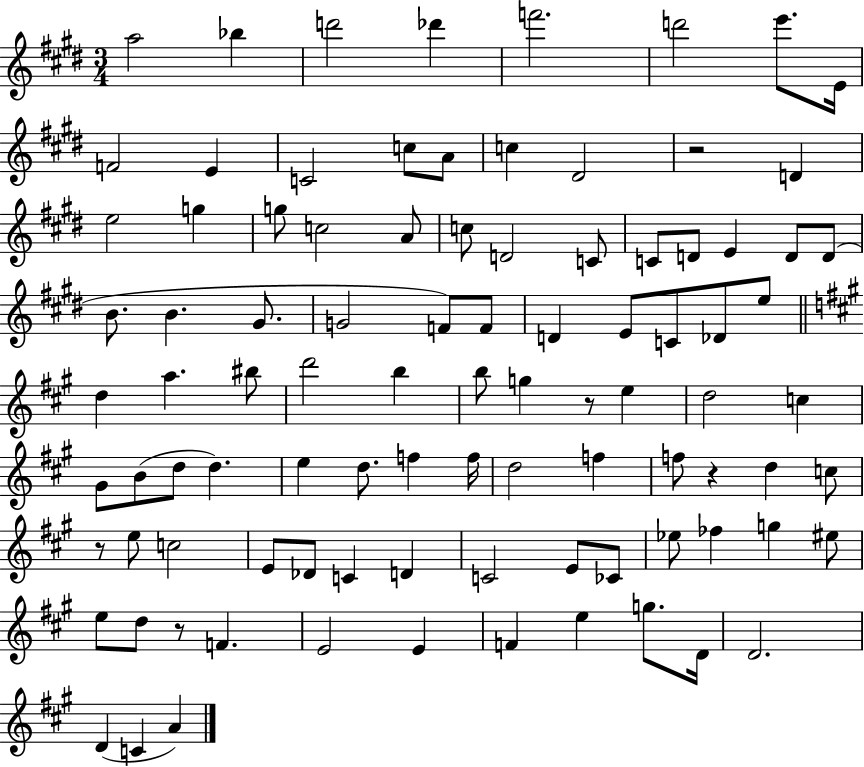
A5/h Bb5/q D6/h Db6/q F6/h. D6/h E6/e. E4/s F4/h E4/q C4/h C5/e A4/e C5/q D#4/h R/h D4/q E5/h G5/q G5/e C5/h A4/e C5/e D4/h C4/e C4/e D4/e E4/q D4/e D4/e B4/e. B4/q. G#4/e. G4/h F4/e F4/e D4/q E4/e C4/e Db4/e E5/e D5/q A5/q. B#5/e D6/h B5/q B5/e G5/q R/e E5/q D5/h C5/q G#4/e B4/e D5/e D5/q. E5/q D5/e. F5/q F5/s D5/h F5/q F5/e R/q D5/q C5/e R/e E5/e C5/h E4/e Db4/e C4/q D4/q C4/h E4/e Cb4/e Eb5/e Fb5/q G5/q E#5/e E5/e D5/e R/e F4/q. E4/h E4/q F4/q E5/q G5/e. D4/s D4/h. D4/q C4/q A4/q